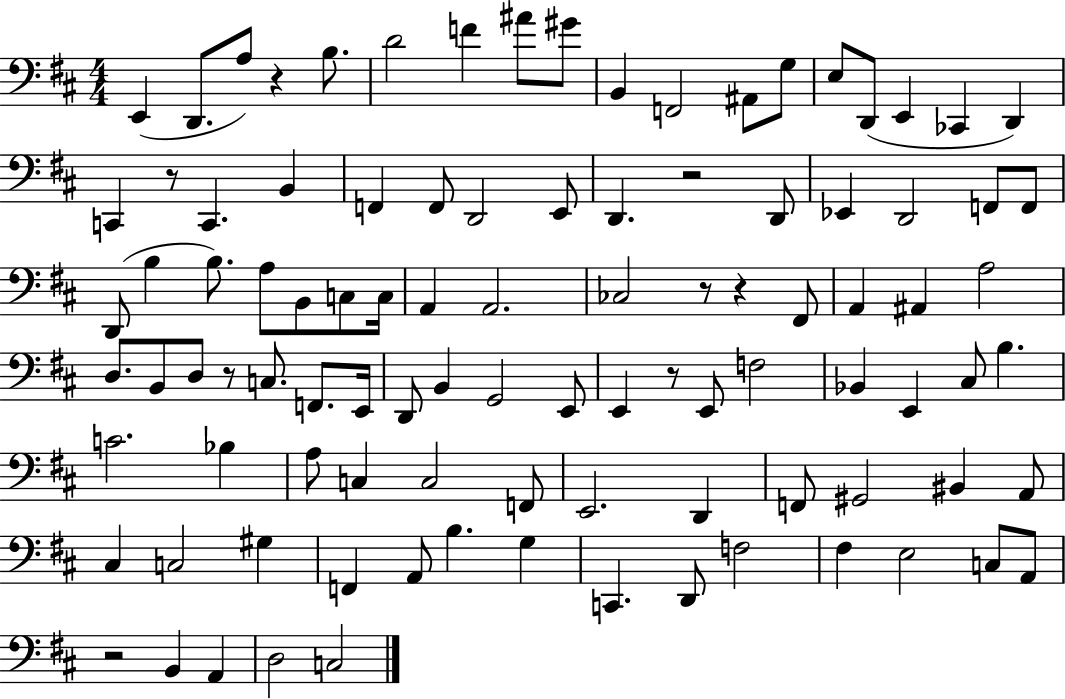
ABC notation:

X:1
T:
M:4/4
L:1/8
K:D clef=bass
(E,,2 D,,3/2 A,) z2 B,3/2 | D4 =F2 ^A ^G | B,,2 =F,,4 ^A,, G, | E, (D,, E,,2 _C,,2 D,,2) |
=C,,2 z =C,,3 B,,2 | =F,,2 =F,, D,,4 E,, | D,,3 z4 D,, | _E,,2 D,,4 =F,, =F,, |
(D,, B,2 B,3/2) A, B,, =C, =C,/2 | A,,2 A,,6 | _C,4 z z2 F,, | A,,2 ^A,,2 =A,4 |
D,3/2 B,, D, z =C,3/2 =F,,3/2 E,,/2 | D,, B,,2 G,,4 E,, | E,,2 z E,, =F,4 | _B,,2 E,,2 C, =B,3 |
=C6 _B,2 | A, =C,2 =C,4 =F,, | E,,6 D,,2 | =F,, ^G,,4 ^B,,2 A,, |
C,2 =C,4 ^G,2 | =F,,2 A,, B,3 G,2 | =C,,3 D,, =F,4 | F,2 E,4 =C, A,, |
z4 B,,2 A,,2 | D,4 =C,4 |]